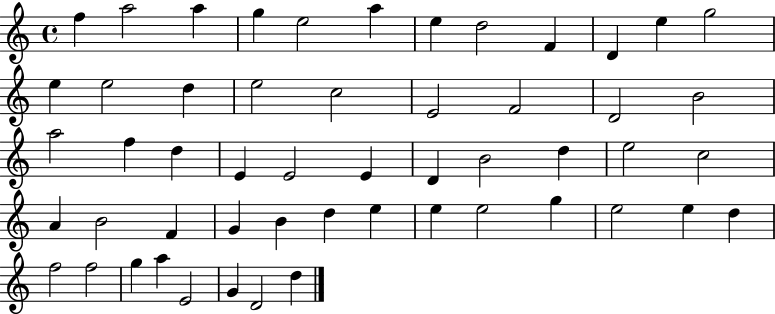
X:1
T:
M:C
L:1/8
K:C
f2 a4 a2 | g2 e4 a2 | e2 d4 F2 | D2 e2 g4 |
e2 e4 d2 | e4 c4 | E4 F4 | D4 B4 |
a4 f2 d2 | E2 E4 E2 | D2 B4 d2 | e4 c4 |
A2 B4 F2 | G2 B2 d2 e2 | e2 e4 g2 | e4 e2 d2 |
f4 f4 | g2 a2 E4 | G2 D4 d2 |]